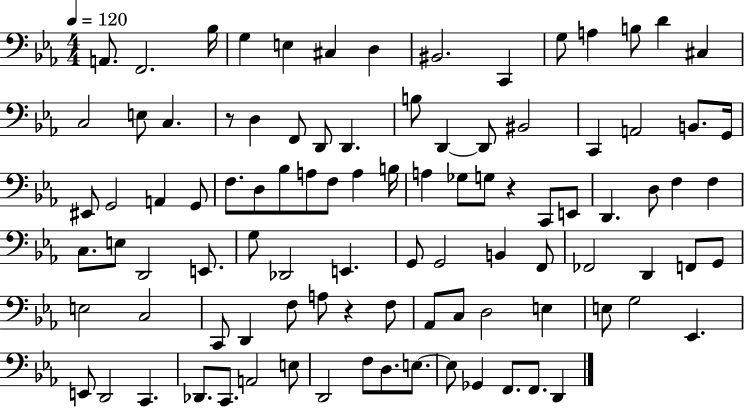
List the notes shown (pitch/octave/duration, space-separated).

A2/e. F2/h. Bb3/s G3/q E3/q C#3/q D3/q B#2/h. C2/q G3/e A3/q B3/e D4/q C#3/q C3/h E3/e C3/q. R/e D3/q F2/e D2/e D2/q. B3/e D2/q D2/e B#2/h C2/q A2/h B2/e. G2/s E#2/e G2/h A2/q G2/e F3/e. D3/e Bb3/e A3/e F3/e A3/q B3/s A3/q Gb3/e G3/e R/q C2/e E2/e D2/q. D3/e F3/q F3/q C3/e. E3/e D2/h E2/e. G3/e Db2/h E2/q. G2/e G2/h B2/q F2/e Fb2/h D2/q F2/e G2/e E3/h C3/h C2/e D2/q F3/e A3/e R/q F3/e Ab2/e C3/e D3/h E3/q E3/e G3/h Eb2/q. E2/e D2/h C2/q. Db2/e. C2/e. A2/h E3/e D2/h F3/e D3/e. E3/e. E3/e Gb2/q F2/e. F2/e. D2/q